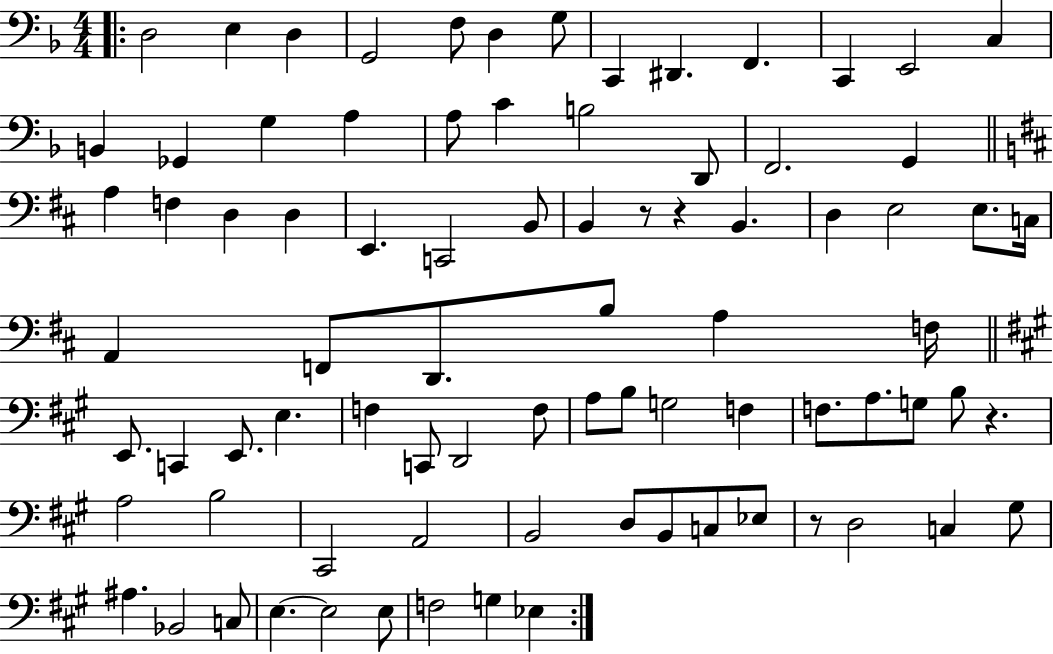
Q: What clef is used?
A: bass